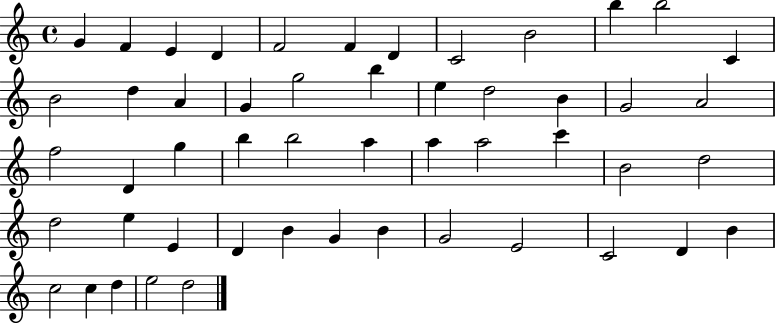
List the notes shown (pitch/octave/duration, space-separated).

G4/q F4/q E4/q D4/q F4/h F4/q D4/q C4/h B4/h B5/q B5/h C4/q B4/h D5/q A4/q G4/q G5/h B5/q E5/q D5/h B4/q G4/h A4/h F5/h D4/q G5/q B5/q B5/h A5/q A5/q A5/h C6/q B4/h D5/h D5/h E5/q E4/q D4/q B4/q G4/q B4/q G4/h E4/h C4/h D4/q B4/q C5/h C5/q D5/q E5/h D5/h